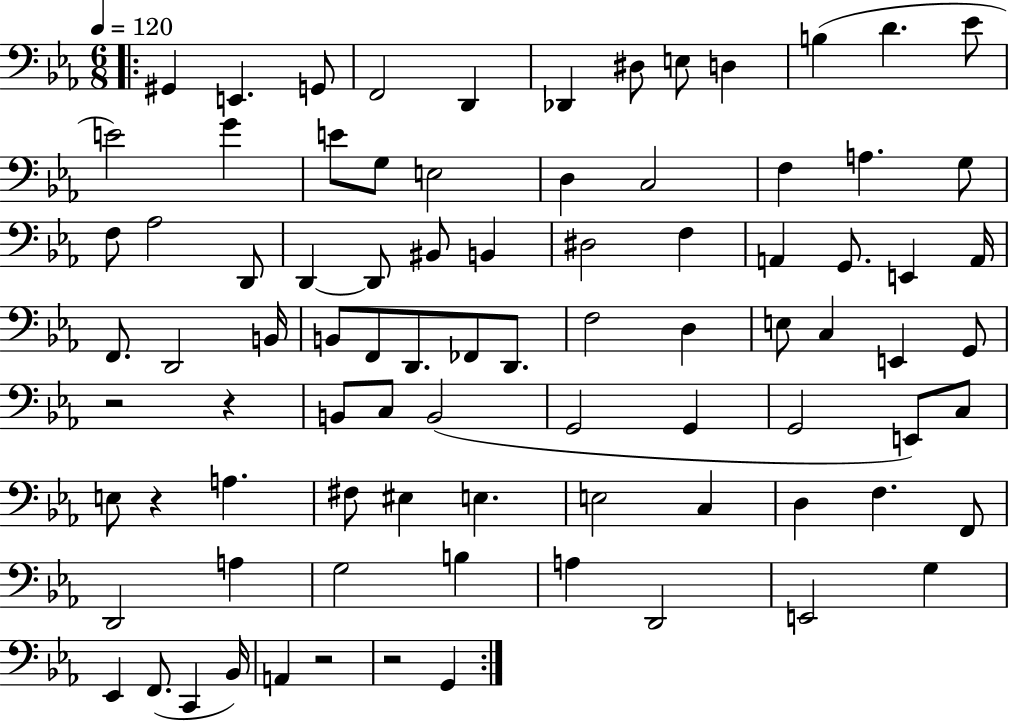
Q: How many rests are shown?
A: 5